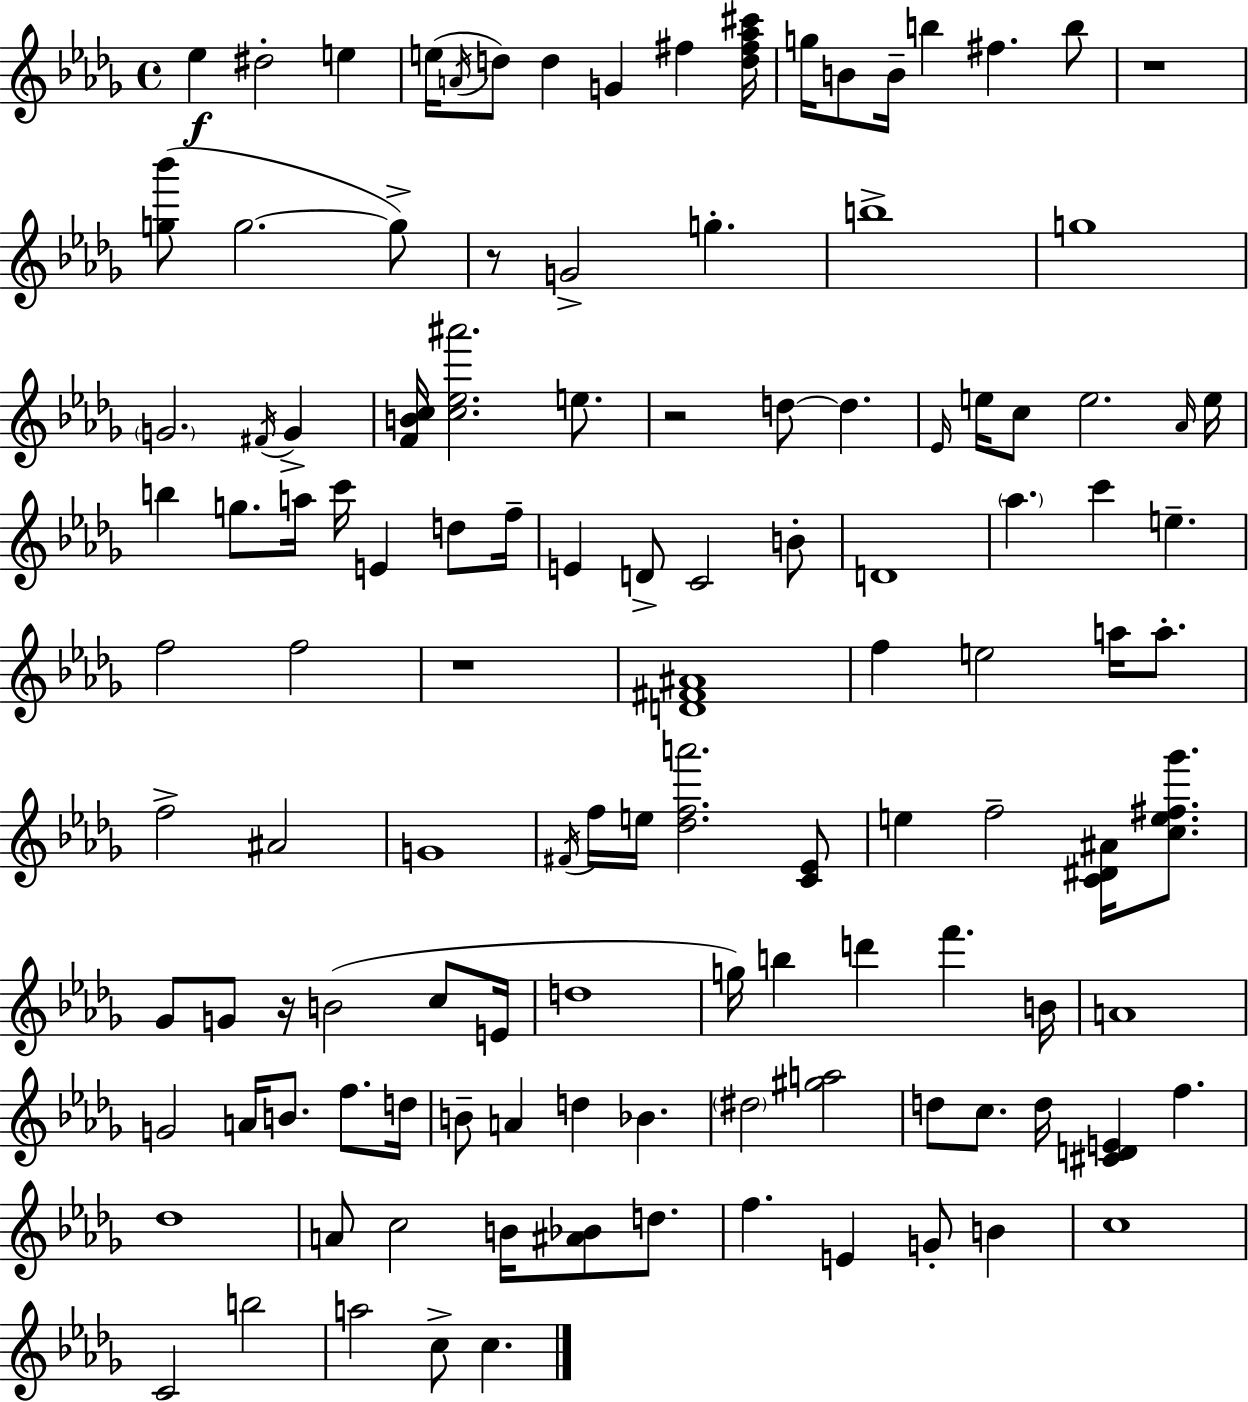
Eb5/q D#5/h E5/q E5/s {A4/s} D5/e D5/q G4/q F#5/q [D5,F#5,Ab5,C#6]/s G5/s B4/e B4/s B5/q F#5/q. B5/e R/w [G5,Bb6]/e G5/h. G5/e R/e G4/h G5/q. B5/w G5/w G4/h. {F#4/s} G4/q [F4,B4,C5]/s [C5,Eb5,A#6]/h. E5/e. R/h D5/e D5/q. {Eb4/s} E5/s C5/e E5/h. {Ab4/s} E5/s B5/q G5/e. A5/s C6/s E4/q D5/e F5/s E4/q D4/e C4/h B4/e D4/w Ab5/q. C6/q E5/q. F5/h F5/h R/w [D4,F#4,A#4]/w F5/q E5/h A5/s A5/e. F5/h A#4/h G4/w {F#4/s} F5/s E5/s [Db5,F5,A6]/h. [C4,Eb4]/e E5/q F5/h [C4,D#4,A#4]/s [C5,E5,F#5,Gb6]/e. Gb4/e G4/e R/s B4/h C5/e E4/s D5/w G5/s B5/q D6/q F6/q. B4/s A4/w G4/h A4/s B4/e. F5/e. D5/s B4/e A4/q D5/q Bb4/q. D#5/h [G#5,A5]/h D5/e C5/e. D5/s [C#4,D4,E4]/q F5/q. Db5/w A4/e C5/h B4/s [A#4,Bb4]/e D5/e. F5/q. E4/q G4/e B4/q C5/w C4/h B5/h A5/h C5/e C5/q.